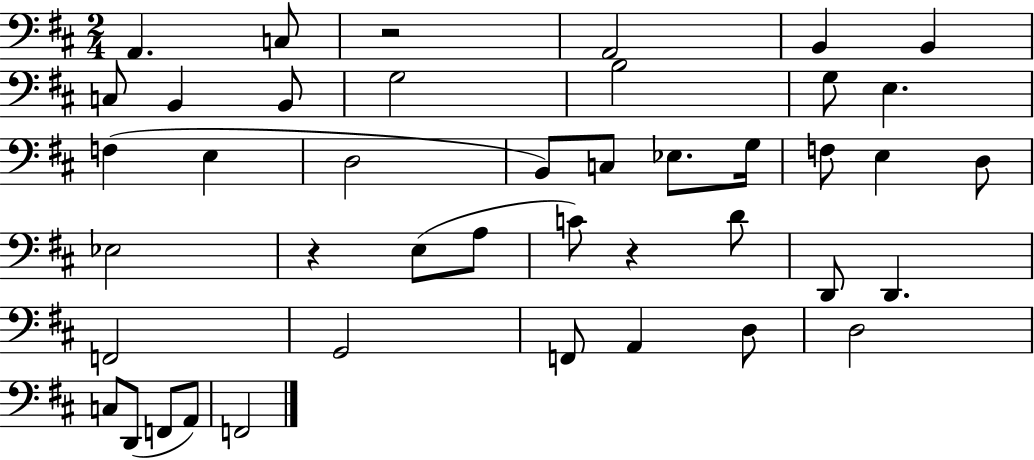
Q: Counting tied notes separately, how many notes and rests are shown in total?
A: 43